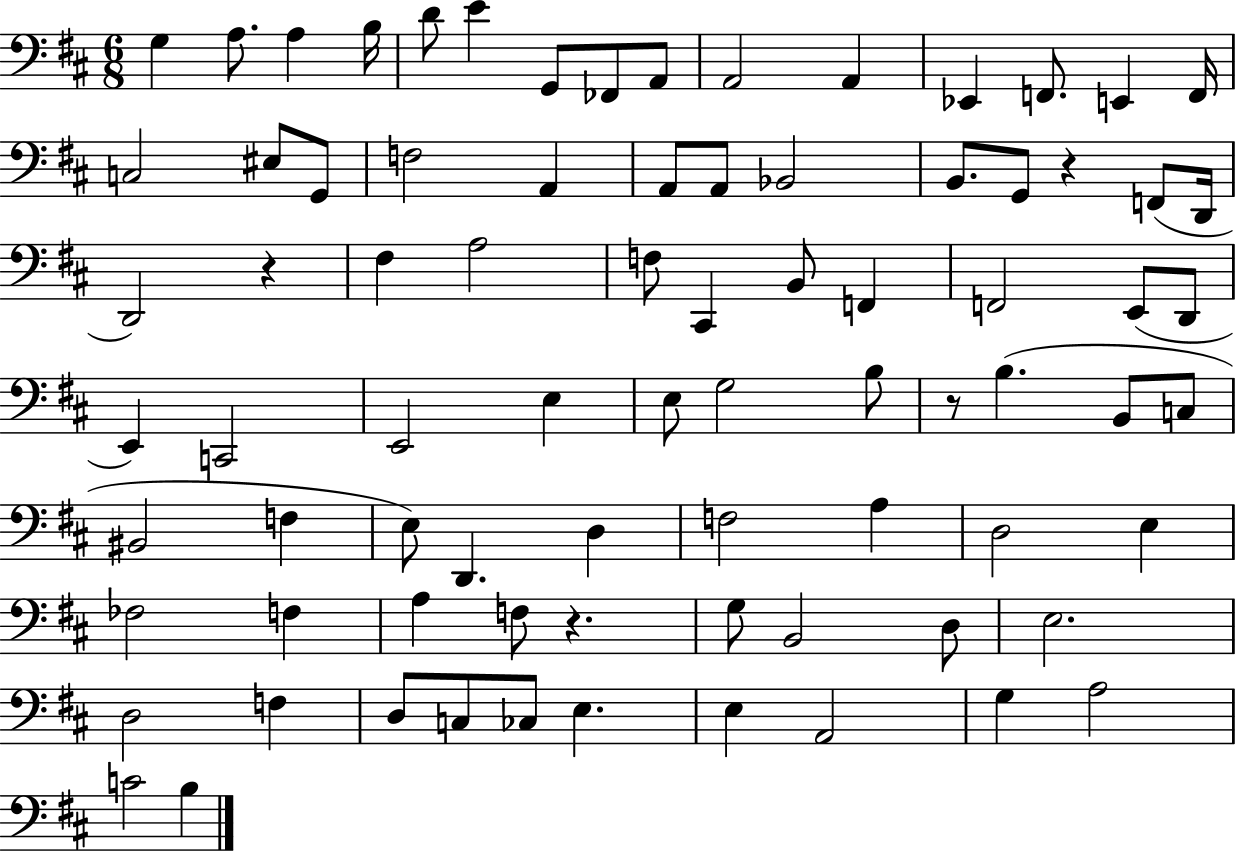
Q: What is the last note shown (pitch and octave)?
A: B3